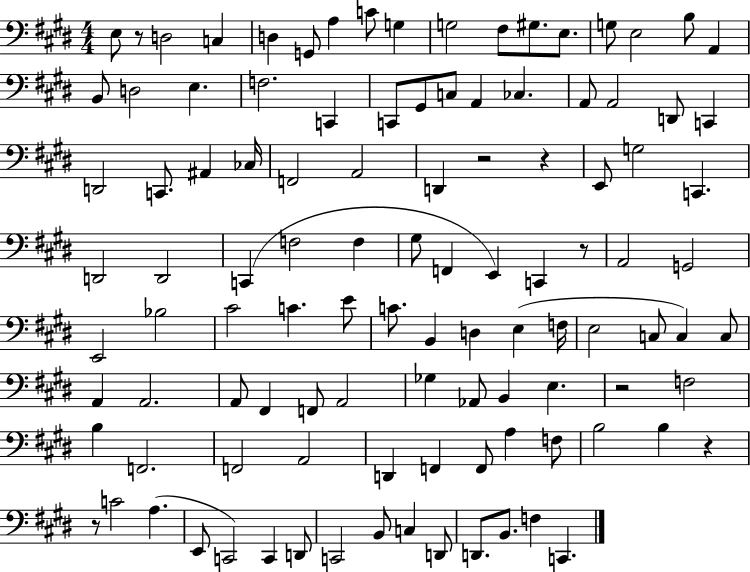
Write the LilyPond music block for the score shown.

{
  \clef bass
  \numericTimeSignature
  \time 4/4
  \key e \major
  e8 r8 d2 c4 | d4 g,8 a4 c'8 g4 | g2 fis8 gis8. e8. | g8 e2 b8 a,4 | \break b,8 d2 e4. | f2. c,4 | c,8 gis,8 c8 a,4 ces4. | a,8 a,2 d,8 c,4 | \break d,2 c,8. ais,4 ces16 | f,2 a,2 | d,4 r2 r4 | e,8 g2 c,4. | \break d,2 d,2 | c,4( f2 f4 | gis8 f,4 e,4) c,4 r8 | a,2 g,2 | \break e,2 bes2 | cis'2 c'4. e'8 | c'8. b,4 d4 e4( f16 | e2 c8 c4) c8 | \break a,4 a,2. | a,8 fis,4 f,8 a,2 | ges4 aes,8 b,4 e4. | r2 f2 | \break b4 f,2. | f,2 a,2 | d,4 f,4 f,8 a4 f8 | b2 b4 r4 | \break r8 c'2 a4.( | e,8 c,2) c,4 d,8 | c,2 b,8 c4 d,8 | d,8. b,8. f4 c,4. | \break \bar "|."
}